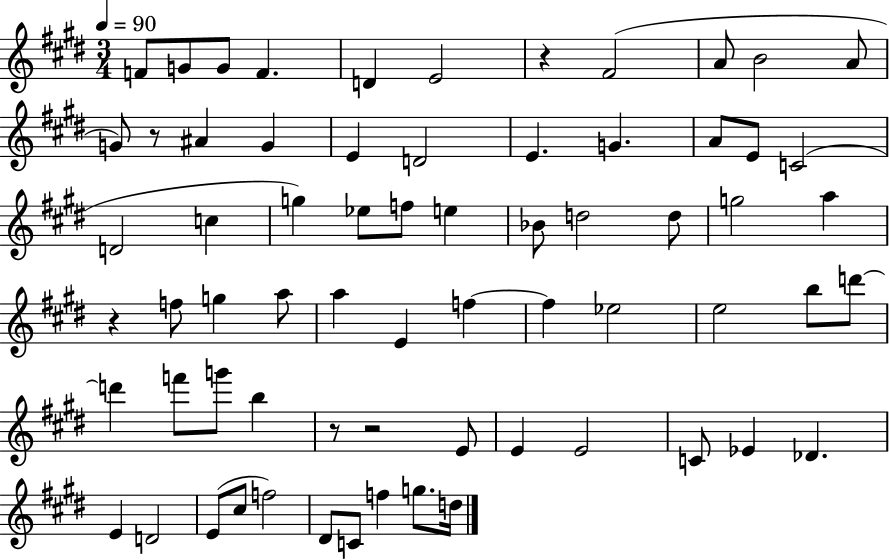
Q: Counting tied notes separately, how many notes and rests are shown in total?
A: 67